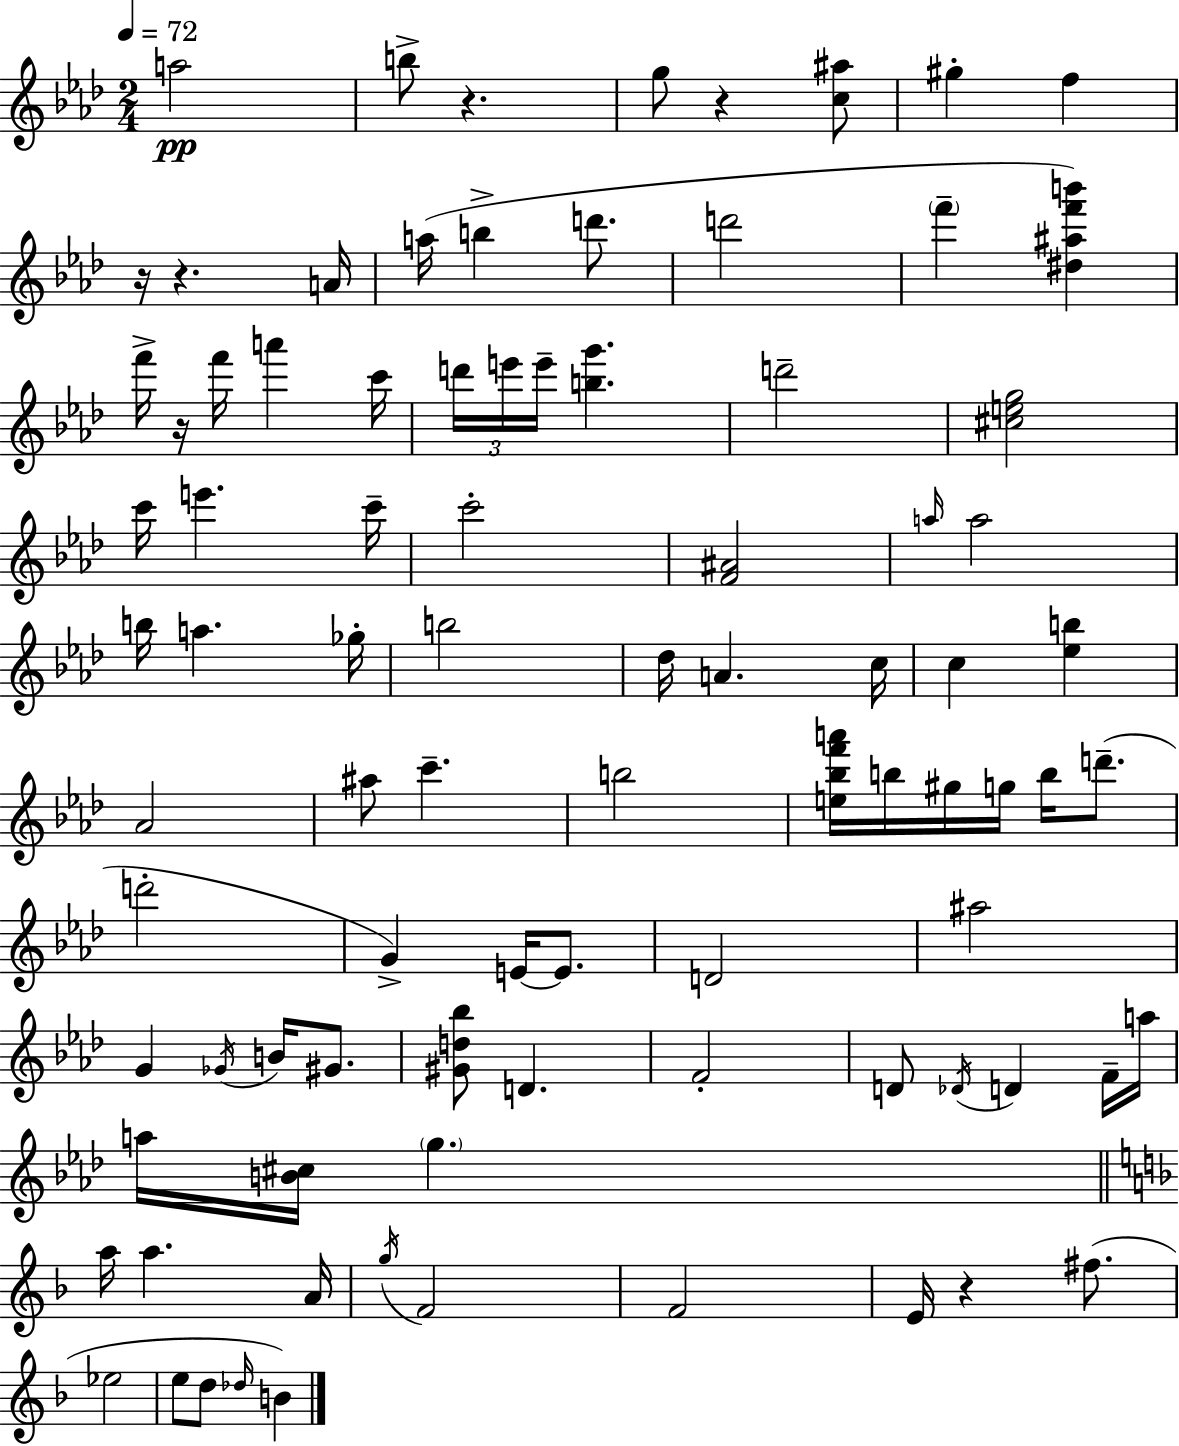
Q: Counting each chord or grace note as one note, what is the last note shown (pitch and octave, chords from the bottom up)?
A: B4